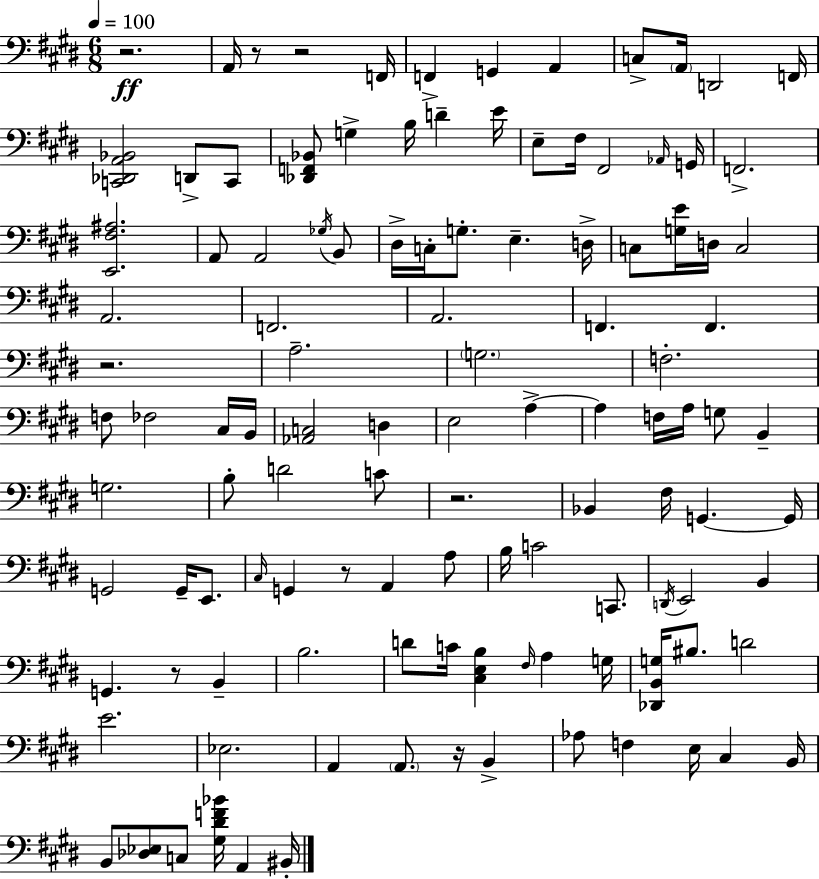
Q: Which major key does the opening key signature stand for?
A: E major